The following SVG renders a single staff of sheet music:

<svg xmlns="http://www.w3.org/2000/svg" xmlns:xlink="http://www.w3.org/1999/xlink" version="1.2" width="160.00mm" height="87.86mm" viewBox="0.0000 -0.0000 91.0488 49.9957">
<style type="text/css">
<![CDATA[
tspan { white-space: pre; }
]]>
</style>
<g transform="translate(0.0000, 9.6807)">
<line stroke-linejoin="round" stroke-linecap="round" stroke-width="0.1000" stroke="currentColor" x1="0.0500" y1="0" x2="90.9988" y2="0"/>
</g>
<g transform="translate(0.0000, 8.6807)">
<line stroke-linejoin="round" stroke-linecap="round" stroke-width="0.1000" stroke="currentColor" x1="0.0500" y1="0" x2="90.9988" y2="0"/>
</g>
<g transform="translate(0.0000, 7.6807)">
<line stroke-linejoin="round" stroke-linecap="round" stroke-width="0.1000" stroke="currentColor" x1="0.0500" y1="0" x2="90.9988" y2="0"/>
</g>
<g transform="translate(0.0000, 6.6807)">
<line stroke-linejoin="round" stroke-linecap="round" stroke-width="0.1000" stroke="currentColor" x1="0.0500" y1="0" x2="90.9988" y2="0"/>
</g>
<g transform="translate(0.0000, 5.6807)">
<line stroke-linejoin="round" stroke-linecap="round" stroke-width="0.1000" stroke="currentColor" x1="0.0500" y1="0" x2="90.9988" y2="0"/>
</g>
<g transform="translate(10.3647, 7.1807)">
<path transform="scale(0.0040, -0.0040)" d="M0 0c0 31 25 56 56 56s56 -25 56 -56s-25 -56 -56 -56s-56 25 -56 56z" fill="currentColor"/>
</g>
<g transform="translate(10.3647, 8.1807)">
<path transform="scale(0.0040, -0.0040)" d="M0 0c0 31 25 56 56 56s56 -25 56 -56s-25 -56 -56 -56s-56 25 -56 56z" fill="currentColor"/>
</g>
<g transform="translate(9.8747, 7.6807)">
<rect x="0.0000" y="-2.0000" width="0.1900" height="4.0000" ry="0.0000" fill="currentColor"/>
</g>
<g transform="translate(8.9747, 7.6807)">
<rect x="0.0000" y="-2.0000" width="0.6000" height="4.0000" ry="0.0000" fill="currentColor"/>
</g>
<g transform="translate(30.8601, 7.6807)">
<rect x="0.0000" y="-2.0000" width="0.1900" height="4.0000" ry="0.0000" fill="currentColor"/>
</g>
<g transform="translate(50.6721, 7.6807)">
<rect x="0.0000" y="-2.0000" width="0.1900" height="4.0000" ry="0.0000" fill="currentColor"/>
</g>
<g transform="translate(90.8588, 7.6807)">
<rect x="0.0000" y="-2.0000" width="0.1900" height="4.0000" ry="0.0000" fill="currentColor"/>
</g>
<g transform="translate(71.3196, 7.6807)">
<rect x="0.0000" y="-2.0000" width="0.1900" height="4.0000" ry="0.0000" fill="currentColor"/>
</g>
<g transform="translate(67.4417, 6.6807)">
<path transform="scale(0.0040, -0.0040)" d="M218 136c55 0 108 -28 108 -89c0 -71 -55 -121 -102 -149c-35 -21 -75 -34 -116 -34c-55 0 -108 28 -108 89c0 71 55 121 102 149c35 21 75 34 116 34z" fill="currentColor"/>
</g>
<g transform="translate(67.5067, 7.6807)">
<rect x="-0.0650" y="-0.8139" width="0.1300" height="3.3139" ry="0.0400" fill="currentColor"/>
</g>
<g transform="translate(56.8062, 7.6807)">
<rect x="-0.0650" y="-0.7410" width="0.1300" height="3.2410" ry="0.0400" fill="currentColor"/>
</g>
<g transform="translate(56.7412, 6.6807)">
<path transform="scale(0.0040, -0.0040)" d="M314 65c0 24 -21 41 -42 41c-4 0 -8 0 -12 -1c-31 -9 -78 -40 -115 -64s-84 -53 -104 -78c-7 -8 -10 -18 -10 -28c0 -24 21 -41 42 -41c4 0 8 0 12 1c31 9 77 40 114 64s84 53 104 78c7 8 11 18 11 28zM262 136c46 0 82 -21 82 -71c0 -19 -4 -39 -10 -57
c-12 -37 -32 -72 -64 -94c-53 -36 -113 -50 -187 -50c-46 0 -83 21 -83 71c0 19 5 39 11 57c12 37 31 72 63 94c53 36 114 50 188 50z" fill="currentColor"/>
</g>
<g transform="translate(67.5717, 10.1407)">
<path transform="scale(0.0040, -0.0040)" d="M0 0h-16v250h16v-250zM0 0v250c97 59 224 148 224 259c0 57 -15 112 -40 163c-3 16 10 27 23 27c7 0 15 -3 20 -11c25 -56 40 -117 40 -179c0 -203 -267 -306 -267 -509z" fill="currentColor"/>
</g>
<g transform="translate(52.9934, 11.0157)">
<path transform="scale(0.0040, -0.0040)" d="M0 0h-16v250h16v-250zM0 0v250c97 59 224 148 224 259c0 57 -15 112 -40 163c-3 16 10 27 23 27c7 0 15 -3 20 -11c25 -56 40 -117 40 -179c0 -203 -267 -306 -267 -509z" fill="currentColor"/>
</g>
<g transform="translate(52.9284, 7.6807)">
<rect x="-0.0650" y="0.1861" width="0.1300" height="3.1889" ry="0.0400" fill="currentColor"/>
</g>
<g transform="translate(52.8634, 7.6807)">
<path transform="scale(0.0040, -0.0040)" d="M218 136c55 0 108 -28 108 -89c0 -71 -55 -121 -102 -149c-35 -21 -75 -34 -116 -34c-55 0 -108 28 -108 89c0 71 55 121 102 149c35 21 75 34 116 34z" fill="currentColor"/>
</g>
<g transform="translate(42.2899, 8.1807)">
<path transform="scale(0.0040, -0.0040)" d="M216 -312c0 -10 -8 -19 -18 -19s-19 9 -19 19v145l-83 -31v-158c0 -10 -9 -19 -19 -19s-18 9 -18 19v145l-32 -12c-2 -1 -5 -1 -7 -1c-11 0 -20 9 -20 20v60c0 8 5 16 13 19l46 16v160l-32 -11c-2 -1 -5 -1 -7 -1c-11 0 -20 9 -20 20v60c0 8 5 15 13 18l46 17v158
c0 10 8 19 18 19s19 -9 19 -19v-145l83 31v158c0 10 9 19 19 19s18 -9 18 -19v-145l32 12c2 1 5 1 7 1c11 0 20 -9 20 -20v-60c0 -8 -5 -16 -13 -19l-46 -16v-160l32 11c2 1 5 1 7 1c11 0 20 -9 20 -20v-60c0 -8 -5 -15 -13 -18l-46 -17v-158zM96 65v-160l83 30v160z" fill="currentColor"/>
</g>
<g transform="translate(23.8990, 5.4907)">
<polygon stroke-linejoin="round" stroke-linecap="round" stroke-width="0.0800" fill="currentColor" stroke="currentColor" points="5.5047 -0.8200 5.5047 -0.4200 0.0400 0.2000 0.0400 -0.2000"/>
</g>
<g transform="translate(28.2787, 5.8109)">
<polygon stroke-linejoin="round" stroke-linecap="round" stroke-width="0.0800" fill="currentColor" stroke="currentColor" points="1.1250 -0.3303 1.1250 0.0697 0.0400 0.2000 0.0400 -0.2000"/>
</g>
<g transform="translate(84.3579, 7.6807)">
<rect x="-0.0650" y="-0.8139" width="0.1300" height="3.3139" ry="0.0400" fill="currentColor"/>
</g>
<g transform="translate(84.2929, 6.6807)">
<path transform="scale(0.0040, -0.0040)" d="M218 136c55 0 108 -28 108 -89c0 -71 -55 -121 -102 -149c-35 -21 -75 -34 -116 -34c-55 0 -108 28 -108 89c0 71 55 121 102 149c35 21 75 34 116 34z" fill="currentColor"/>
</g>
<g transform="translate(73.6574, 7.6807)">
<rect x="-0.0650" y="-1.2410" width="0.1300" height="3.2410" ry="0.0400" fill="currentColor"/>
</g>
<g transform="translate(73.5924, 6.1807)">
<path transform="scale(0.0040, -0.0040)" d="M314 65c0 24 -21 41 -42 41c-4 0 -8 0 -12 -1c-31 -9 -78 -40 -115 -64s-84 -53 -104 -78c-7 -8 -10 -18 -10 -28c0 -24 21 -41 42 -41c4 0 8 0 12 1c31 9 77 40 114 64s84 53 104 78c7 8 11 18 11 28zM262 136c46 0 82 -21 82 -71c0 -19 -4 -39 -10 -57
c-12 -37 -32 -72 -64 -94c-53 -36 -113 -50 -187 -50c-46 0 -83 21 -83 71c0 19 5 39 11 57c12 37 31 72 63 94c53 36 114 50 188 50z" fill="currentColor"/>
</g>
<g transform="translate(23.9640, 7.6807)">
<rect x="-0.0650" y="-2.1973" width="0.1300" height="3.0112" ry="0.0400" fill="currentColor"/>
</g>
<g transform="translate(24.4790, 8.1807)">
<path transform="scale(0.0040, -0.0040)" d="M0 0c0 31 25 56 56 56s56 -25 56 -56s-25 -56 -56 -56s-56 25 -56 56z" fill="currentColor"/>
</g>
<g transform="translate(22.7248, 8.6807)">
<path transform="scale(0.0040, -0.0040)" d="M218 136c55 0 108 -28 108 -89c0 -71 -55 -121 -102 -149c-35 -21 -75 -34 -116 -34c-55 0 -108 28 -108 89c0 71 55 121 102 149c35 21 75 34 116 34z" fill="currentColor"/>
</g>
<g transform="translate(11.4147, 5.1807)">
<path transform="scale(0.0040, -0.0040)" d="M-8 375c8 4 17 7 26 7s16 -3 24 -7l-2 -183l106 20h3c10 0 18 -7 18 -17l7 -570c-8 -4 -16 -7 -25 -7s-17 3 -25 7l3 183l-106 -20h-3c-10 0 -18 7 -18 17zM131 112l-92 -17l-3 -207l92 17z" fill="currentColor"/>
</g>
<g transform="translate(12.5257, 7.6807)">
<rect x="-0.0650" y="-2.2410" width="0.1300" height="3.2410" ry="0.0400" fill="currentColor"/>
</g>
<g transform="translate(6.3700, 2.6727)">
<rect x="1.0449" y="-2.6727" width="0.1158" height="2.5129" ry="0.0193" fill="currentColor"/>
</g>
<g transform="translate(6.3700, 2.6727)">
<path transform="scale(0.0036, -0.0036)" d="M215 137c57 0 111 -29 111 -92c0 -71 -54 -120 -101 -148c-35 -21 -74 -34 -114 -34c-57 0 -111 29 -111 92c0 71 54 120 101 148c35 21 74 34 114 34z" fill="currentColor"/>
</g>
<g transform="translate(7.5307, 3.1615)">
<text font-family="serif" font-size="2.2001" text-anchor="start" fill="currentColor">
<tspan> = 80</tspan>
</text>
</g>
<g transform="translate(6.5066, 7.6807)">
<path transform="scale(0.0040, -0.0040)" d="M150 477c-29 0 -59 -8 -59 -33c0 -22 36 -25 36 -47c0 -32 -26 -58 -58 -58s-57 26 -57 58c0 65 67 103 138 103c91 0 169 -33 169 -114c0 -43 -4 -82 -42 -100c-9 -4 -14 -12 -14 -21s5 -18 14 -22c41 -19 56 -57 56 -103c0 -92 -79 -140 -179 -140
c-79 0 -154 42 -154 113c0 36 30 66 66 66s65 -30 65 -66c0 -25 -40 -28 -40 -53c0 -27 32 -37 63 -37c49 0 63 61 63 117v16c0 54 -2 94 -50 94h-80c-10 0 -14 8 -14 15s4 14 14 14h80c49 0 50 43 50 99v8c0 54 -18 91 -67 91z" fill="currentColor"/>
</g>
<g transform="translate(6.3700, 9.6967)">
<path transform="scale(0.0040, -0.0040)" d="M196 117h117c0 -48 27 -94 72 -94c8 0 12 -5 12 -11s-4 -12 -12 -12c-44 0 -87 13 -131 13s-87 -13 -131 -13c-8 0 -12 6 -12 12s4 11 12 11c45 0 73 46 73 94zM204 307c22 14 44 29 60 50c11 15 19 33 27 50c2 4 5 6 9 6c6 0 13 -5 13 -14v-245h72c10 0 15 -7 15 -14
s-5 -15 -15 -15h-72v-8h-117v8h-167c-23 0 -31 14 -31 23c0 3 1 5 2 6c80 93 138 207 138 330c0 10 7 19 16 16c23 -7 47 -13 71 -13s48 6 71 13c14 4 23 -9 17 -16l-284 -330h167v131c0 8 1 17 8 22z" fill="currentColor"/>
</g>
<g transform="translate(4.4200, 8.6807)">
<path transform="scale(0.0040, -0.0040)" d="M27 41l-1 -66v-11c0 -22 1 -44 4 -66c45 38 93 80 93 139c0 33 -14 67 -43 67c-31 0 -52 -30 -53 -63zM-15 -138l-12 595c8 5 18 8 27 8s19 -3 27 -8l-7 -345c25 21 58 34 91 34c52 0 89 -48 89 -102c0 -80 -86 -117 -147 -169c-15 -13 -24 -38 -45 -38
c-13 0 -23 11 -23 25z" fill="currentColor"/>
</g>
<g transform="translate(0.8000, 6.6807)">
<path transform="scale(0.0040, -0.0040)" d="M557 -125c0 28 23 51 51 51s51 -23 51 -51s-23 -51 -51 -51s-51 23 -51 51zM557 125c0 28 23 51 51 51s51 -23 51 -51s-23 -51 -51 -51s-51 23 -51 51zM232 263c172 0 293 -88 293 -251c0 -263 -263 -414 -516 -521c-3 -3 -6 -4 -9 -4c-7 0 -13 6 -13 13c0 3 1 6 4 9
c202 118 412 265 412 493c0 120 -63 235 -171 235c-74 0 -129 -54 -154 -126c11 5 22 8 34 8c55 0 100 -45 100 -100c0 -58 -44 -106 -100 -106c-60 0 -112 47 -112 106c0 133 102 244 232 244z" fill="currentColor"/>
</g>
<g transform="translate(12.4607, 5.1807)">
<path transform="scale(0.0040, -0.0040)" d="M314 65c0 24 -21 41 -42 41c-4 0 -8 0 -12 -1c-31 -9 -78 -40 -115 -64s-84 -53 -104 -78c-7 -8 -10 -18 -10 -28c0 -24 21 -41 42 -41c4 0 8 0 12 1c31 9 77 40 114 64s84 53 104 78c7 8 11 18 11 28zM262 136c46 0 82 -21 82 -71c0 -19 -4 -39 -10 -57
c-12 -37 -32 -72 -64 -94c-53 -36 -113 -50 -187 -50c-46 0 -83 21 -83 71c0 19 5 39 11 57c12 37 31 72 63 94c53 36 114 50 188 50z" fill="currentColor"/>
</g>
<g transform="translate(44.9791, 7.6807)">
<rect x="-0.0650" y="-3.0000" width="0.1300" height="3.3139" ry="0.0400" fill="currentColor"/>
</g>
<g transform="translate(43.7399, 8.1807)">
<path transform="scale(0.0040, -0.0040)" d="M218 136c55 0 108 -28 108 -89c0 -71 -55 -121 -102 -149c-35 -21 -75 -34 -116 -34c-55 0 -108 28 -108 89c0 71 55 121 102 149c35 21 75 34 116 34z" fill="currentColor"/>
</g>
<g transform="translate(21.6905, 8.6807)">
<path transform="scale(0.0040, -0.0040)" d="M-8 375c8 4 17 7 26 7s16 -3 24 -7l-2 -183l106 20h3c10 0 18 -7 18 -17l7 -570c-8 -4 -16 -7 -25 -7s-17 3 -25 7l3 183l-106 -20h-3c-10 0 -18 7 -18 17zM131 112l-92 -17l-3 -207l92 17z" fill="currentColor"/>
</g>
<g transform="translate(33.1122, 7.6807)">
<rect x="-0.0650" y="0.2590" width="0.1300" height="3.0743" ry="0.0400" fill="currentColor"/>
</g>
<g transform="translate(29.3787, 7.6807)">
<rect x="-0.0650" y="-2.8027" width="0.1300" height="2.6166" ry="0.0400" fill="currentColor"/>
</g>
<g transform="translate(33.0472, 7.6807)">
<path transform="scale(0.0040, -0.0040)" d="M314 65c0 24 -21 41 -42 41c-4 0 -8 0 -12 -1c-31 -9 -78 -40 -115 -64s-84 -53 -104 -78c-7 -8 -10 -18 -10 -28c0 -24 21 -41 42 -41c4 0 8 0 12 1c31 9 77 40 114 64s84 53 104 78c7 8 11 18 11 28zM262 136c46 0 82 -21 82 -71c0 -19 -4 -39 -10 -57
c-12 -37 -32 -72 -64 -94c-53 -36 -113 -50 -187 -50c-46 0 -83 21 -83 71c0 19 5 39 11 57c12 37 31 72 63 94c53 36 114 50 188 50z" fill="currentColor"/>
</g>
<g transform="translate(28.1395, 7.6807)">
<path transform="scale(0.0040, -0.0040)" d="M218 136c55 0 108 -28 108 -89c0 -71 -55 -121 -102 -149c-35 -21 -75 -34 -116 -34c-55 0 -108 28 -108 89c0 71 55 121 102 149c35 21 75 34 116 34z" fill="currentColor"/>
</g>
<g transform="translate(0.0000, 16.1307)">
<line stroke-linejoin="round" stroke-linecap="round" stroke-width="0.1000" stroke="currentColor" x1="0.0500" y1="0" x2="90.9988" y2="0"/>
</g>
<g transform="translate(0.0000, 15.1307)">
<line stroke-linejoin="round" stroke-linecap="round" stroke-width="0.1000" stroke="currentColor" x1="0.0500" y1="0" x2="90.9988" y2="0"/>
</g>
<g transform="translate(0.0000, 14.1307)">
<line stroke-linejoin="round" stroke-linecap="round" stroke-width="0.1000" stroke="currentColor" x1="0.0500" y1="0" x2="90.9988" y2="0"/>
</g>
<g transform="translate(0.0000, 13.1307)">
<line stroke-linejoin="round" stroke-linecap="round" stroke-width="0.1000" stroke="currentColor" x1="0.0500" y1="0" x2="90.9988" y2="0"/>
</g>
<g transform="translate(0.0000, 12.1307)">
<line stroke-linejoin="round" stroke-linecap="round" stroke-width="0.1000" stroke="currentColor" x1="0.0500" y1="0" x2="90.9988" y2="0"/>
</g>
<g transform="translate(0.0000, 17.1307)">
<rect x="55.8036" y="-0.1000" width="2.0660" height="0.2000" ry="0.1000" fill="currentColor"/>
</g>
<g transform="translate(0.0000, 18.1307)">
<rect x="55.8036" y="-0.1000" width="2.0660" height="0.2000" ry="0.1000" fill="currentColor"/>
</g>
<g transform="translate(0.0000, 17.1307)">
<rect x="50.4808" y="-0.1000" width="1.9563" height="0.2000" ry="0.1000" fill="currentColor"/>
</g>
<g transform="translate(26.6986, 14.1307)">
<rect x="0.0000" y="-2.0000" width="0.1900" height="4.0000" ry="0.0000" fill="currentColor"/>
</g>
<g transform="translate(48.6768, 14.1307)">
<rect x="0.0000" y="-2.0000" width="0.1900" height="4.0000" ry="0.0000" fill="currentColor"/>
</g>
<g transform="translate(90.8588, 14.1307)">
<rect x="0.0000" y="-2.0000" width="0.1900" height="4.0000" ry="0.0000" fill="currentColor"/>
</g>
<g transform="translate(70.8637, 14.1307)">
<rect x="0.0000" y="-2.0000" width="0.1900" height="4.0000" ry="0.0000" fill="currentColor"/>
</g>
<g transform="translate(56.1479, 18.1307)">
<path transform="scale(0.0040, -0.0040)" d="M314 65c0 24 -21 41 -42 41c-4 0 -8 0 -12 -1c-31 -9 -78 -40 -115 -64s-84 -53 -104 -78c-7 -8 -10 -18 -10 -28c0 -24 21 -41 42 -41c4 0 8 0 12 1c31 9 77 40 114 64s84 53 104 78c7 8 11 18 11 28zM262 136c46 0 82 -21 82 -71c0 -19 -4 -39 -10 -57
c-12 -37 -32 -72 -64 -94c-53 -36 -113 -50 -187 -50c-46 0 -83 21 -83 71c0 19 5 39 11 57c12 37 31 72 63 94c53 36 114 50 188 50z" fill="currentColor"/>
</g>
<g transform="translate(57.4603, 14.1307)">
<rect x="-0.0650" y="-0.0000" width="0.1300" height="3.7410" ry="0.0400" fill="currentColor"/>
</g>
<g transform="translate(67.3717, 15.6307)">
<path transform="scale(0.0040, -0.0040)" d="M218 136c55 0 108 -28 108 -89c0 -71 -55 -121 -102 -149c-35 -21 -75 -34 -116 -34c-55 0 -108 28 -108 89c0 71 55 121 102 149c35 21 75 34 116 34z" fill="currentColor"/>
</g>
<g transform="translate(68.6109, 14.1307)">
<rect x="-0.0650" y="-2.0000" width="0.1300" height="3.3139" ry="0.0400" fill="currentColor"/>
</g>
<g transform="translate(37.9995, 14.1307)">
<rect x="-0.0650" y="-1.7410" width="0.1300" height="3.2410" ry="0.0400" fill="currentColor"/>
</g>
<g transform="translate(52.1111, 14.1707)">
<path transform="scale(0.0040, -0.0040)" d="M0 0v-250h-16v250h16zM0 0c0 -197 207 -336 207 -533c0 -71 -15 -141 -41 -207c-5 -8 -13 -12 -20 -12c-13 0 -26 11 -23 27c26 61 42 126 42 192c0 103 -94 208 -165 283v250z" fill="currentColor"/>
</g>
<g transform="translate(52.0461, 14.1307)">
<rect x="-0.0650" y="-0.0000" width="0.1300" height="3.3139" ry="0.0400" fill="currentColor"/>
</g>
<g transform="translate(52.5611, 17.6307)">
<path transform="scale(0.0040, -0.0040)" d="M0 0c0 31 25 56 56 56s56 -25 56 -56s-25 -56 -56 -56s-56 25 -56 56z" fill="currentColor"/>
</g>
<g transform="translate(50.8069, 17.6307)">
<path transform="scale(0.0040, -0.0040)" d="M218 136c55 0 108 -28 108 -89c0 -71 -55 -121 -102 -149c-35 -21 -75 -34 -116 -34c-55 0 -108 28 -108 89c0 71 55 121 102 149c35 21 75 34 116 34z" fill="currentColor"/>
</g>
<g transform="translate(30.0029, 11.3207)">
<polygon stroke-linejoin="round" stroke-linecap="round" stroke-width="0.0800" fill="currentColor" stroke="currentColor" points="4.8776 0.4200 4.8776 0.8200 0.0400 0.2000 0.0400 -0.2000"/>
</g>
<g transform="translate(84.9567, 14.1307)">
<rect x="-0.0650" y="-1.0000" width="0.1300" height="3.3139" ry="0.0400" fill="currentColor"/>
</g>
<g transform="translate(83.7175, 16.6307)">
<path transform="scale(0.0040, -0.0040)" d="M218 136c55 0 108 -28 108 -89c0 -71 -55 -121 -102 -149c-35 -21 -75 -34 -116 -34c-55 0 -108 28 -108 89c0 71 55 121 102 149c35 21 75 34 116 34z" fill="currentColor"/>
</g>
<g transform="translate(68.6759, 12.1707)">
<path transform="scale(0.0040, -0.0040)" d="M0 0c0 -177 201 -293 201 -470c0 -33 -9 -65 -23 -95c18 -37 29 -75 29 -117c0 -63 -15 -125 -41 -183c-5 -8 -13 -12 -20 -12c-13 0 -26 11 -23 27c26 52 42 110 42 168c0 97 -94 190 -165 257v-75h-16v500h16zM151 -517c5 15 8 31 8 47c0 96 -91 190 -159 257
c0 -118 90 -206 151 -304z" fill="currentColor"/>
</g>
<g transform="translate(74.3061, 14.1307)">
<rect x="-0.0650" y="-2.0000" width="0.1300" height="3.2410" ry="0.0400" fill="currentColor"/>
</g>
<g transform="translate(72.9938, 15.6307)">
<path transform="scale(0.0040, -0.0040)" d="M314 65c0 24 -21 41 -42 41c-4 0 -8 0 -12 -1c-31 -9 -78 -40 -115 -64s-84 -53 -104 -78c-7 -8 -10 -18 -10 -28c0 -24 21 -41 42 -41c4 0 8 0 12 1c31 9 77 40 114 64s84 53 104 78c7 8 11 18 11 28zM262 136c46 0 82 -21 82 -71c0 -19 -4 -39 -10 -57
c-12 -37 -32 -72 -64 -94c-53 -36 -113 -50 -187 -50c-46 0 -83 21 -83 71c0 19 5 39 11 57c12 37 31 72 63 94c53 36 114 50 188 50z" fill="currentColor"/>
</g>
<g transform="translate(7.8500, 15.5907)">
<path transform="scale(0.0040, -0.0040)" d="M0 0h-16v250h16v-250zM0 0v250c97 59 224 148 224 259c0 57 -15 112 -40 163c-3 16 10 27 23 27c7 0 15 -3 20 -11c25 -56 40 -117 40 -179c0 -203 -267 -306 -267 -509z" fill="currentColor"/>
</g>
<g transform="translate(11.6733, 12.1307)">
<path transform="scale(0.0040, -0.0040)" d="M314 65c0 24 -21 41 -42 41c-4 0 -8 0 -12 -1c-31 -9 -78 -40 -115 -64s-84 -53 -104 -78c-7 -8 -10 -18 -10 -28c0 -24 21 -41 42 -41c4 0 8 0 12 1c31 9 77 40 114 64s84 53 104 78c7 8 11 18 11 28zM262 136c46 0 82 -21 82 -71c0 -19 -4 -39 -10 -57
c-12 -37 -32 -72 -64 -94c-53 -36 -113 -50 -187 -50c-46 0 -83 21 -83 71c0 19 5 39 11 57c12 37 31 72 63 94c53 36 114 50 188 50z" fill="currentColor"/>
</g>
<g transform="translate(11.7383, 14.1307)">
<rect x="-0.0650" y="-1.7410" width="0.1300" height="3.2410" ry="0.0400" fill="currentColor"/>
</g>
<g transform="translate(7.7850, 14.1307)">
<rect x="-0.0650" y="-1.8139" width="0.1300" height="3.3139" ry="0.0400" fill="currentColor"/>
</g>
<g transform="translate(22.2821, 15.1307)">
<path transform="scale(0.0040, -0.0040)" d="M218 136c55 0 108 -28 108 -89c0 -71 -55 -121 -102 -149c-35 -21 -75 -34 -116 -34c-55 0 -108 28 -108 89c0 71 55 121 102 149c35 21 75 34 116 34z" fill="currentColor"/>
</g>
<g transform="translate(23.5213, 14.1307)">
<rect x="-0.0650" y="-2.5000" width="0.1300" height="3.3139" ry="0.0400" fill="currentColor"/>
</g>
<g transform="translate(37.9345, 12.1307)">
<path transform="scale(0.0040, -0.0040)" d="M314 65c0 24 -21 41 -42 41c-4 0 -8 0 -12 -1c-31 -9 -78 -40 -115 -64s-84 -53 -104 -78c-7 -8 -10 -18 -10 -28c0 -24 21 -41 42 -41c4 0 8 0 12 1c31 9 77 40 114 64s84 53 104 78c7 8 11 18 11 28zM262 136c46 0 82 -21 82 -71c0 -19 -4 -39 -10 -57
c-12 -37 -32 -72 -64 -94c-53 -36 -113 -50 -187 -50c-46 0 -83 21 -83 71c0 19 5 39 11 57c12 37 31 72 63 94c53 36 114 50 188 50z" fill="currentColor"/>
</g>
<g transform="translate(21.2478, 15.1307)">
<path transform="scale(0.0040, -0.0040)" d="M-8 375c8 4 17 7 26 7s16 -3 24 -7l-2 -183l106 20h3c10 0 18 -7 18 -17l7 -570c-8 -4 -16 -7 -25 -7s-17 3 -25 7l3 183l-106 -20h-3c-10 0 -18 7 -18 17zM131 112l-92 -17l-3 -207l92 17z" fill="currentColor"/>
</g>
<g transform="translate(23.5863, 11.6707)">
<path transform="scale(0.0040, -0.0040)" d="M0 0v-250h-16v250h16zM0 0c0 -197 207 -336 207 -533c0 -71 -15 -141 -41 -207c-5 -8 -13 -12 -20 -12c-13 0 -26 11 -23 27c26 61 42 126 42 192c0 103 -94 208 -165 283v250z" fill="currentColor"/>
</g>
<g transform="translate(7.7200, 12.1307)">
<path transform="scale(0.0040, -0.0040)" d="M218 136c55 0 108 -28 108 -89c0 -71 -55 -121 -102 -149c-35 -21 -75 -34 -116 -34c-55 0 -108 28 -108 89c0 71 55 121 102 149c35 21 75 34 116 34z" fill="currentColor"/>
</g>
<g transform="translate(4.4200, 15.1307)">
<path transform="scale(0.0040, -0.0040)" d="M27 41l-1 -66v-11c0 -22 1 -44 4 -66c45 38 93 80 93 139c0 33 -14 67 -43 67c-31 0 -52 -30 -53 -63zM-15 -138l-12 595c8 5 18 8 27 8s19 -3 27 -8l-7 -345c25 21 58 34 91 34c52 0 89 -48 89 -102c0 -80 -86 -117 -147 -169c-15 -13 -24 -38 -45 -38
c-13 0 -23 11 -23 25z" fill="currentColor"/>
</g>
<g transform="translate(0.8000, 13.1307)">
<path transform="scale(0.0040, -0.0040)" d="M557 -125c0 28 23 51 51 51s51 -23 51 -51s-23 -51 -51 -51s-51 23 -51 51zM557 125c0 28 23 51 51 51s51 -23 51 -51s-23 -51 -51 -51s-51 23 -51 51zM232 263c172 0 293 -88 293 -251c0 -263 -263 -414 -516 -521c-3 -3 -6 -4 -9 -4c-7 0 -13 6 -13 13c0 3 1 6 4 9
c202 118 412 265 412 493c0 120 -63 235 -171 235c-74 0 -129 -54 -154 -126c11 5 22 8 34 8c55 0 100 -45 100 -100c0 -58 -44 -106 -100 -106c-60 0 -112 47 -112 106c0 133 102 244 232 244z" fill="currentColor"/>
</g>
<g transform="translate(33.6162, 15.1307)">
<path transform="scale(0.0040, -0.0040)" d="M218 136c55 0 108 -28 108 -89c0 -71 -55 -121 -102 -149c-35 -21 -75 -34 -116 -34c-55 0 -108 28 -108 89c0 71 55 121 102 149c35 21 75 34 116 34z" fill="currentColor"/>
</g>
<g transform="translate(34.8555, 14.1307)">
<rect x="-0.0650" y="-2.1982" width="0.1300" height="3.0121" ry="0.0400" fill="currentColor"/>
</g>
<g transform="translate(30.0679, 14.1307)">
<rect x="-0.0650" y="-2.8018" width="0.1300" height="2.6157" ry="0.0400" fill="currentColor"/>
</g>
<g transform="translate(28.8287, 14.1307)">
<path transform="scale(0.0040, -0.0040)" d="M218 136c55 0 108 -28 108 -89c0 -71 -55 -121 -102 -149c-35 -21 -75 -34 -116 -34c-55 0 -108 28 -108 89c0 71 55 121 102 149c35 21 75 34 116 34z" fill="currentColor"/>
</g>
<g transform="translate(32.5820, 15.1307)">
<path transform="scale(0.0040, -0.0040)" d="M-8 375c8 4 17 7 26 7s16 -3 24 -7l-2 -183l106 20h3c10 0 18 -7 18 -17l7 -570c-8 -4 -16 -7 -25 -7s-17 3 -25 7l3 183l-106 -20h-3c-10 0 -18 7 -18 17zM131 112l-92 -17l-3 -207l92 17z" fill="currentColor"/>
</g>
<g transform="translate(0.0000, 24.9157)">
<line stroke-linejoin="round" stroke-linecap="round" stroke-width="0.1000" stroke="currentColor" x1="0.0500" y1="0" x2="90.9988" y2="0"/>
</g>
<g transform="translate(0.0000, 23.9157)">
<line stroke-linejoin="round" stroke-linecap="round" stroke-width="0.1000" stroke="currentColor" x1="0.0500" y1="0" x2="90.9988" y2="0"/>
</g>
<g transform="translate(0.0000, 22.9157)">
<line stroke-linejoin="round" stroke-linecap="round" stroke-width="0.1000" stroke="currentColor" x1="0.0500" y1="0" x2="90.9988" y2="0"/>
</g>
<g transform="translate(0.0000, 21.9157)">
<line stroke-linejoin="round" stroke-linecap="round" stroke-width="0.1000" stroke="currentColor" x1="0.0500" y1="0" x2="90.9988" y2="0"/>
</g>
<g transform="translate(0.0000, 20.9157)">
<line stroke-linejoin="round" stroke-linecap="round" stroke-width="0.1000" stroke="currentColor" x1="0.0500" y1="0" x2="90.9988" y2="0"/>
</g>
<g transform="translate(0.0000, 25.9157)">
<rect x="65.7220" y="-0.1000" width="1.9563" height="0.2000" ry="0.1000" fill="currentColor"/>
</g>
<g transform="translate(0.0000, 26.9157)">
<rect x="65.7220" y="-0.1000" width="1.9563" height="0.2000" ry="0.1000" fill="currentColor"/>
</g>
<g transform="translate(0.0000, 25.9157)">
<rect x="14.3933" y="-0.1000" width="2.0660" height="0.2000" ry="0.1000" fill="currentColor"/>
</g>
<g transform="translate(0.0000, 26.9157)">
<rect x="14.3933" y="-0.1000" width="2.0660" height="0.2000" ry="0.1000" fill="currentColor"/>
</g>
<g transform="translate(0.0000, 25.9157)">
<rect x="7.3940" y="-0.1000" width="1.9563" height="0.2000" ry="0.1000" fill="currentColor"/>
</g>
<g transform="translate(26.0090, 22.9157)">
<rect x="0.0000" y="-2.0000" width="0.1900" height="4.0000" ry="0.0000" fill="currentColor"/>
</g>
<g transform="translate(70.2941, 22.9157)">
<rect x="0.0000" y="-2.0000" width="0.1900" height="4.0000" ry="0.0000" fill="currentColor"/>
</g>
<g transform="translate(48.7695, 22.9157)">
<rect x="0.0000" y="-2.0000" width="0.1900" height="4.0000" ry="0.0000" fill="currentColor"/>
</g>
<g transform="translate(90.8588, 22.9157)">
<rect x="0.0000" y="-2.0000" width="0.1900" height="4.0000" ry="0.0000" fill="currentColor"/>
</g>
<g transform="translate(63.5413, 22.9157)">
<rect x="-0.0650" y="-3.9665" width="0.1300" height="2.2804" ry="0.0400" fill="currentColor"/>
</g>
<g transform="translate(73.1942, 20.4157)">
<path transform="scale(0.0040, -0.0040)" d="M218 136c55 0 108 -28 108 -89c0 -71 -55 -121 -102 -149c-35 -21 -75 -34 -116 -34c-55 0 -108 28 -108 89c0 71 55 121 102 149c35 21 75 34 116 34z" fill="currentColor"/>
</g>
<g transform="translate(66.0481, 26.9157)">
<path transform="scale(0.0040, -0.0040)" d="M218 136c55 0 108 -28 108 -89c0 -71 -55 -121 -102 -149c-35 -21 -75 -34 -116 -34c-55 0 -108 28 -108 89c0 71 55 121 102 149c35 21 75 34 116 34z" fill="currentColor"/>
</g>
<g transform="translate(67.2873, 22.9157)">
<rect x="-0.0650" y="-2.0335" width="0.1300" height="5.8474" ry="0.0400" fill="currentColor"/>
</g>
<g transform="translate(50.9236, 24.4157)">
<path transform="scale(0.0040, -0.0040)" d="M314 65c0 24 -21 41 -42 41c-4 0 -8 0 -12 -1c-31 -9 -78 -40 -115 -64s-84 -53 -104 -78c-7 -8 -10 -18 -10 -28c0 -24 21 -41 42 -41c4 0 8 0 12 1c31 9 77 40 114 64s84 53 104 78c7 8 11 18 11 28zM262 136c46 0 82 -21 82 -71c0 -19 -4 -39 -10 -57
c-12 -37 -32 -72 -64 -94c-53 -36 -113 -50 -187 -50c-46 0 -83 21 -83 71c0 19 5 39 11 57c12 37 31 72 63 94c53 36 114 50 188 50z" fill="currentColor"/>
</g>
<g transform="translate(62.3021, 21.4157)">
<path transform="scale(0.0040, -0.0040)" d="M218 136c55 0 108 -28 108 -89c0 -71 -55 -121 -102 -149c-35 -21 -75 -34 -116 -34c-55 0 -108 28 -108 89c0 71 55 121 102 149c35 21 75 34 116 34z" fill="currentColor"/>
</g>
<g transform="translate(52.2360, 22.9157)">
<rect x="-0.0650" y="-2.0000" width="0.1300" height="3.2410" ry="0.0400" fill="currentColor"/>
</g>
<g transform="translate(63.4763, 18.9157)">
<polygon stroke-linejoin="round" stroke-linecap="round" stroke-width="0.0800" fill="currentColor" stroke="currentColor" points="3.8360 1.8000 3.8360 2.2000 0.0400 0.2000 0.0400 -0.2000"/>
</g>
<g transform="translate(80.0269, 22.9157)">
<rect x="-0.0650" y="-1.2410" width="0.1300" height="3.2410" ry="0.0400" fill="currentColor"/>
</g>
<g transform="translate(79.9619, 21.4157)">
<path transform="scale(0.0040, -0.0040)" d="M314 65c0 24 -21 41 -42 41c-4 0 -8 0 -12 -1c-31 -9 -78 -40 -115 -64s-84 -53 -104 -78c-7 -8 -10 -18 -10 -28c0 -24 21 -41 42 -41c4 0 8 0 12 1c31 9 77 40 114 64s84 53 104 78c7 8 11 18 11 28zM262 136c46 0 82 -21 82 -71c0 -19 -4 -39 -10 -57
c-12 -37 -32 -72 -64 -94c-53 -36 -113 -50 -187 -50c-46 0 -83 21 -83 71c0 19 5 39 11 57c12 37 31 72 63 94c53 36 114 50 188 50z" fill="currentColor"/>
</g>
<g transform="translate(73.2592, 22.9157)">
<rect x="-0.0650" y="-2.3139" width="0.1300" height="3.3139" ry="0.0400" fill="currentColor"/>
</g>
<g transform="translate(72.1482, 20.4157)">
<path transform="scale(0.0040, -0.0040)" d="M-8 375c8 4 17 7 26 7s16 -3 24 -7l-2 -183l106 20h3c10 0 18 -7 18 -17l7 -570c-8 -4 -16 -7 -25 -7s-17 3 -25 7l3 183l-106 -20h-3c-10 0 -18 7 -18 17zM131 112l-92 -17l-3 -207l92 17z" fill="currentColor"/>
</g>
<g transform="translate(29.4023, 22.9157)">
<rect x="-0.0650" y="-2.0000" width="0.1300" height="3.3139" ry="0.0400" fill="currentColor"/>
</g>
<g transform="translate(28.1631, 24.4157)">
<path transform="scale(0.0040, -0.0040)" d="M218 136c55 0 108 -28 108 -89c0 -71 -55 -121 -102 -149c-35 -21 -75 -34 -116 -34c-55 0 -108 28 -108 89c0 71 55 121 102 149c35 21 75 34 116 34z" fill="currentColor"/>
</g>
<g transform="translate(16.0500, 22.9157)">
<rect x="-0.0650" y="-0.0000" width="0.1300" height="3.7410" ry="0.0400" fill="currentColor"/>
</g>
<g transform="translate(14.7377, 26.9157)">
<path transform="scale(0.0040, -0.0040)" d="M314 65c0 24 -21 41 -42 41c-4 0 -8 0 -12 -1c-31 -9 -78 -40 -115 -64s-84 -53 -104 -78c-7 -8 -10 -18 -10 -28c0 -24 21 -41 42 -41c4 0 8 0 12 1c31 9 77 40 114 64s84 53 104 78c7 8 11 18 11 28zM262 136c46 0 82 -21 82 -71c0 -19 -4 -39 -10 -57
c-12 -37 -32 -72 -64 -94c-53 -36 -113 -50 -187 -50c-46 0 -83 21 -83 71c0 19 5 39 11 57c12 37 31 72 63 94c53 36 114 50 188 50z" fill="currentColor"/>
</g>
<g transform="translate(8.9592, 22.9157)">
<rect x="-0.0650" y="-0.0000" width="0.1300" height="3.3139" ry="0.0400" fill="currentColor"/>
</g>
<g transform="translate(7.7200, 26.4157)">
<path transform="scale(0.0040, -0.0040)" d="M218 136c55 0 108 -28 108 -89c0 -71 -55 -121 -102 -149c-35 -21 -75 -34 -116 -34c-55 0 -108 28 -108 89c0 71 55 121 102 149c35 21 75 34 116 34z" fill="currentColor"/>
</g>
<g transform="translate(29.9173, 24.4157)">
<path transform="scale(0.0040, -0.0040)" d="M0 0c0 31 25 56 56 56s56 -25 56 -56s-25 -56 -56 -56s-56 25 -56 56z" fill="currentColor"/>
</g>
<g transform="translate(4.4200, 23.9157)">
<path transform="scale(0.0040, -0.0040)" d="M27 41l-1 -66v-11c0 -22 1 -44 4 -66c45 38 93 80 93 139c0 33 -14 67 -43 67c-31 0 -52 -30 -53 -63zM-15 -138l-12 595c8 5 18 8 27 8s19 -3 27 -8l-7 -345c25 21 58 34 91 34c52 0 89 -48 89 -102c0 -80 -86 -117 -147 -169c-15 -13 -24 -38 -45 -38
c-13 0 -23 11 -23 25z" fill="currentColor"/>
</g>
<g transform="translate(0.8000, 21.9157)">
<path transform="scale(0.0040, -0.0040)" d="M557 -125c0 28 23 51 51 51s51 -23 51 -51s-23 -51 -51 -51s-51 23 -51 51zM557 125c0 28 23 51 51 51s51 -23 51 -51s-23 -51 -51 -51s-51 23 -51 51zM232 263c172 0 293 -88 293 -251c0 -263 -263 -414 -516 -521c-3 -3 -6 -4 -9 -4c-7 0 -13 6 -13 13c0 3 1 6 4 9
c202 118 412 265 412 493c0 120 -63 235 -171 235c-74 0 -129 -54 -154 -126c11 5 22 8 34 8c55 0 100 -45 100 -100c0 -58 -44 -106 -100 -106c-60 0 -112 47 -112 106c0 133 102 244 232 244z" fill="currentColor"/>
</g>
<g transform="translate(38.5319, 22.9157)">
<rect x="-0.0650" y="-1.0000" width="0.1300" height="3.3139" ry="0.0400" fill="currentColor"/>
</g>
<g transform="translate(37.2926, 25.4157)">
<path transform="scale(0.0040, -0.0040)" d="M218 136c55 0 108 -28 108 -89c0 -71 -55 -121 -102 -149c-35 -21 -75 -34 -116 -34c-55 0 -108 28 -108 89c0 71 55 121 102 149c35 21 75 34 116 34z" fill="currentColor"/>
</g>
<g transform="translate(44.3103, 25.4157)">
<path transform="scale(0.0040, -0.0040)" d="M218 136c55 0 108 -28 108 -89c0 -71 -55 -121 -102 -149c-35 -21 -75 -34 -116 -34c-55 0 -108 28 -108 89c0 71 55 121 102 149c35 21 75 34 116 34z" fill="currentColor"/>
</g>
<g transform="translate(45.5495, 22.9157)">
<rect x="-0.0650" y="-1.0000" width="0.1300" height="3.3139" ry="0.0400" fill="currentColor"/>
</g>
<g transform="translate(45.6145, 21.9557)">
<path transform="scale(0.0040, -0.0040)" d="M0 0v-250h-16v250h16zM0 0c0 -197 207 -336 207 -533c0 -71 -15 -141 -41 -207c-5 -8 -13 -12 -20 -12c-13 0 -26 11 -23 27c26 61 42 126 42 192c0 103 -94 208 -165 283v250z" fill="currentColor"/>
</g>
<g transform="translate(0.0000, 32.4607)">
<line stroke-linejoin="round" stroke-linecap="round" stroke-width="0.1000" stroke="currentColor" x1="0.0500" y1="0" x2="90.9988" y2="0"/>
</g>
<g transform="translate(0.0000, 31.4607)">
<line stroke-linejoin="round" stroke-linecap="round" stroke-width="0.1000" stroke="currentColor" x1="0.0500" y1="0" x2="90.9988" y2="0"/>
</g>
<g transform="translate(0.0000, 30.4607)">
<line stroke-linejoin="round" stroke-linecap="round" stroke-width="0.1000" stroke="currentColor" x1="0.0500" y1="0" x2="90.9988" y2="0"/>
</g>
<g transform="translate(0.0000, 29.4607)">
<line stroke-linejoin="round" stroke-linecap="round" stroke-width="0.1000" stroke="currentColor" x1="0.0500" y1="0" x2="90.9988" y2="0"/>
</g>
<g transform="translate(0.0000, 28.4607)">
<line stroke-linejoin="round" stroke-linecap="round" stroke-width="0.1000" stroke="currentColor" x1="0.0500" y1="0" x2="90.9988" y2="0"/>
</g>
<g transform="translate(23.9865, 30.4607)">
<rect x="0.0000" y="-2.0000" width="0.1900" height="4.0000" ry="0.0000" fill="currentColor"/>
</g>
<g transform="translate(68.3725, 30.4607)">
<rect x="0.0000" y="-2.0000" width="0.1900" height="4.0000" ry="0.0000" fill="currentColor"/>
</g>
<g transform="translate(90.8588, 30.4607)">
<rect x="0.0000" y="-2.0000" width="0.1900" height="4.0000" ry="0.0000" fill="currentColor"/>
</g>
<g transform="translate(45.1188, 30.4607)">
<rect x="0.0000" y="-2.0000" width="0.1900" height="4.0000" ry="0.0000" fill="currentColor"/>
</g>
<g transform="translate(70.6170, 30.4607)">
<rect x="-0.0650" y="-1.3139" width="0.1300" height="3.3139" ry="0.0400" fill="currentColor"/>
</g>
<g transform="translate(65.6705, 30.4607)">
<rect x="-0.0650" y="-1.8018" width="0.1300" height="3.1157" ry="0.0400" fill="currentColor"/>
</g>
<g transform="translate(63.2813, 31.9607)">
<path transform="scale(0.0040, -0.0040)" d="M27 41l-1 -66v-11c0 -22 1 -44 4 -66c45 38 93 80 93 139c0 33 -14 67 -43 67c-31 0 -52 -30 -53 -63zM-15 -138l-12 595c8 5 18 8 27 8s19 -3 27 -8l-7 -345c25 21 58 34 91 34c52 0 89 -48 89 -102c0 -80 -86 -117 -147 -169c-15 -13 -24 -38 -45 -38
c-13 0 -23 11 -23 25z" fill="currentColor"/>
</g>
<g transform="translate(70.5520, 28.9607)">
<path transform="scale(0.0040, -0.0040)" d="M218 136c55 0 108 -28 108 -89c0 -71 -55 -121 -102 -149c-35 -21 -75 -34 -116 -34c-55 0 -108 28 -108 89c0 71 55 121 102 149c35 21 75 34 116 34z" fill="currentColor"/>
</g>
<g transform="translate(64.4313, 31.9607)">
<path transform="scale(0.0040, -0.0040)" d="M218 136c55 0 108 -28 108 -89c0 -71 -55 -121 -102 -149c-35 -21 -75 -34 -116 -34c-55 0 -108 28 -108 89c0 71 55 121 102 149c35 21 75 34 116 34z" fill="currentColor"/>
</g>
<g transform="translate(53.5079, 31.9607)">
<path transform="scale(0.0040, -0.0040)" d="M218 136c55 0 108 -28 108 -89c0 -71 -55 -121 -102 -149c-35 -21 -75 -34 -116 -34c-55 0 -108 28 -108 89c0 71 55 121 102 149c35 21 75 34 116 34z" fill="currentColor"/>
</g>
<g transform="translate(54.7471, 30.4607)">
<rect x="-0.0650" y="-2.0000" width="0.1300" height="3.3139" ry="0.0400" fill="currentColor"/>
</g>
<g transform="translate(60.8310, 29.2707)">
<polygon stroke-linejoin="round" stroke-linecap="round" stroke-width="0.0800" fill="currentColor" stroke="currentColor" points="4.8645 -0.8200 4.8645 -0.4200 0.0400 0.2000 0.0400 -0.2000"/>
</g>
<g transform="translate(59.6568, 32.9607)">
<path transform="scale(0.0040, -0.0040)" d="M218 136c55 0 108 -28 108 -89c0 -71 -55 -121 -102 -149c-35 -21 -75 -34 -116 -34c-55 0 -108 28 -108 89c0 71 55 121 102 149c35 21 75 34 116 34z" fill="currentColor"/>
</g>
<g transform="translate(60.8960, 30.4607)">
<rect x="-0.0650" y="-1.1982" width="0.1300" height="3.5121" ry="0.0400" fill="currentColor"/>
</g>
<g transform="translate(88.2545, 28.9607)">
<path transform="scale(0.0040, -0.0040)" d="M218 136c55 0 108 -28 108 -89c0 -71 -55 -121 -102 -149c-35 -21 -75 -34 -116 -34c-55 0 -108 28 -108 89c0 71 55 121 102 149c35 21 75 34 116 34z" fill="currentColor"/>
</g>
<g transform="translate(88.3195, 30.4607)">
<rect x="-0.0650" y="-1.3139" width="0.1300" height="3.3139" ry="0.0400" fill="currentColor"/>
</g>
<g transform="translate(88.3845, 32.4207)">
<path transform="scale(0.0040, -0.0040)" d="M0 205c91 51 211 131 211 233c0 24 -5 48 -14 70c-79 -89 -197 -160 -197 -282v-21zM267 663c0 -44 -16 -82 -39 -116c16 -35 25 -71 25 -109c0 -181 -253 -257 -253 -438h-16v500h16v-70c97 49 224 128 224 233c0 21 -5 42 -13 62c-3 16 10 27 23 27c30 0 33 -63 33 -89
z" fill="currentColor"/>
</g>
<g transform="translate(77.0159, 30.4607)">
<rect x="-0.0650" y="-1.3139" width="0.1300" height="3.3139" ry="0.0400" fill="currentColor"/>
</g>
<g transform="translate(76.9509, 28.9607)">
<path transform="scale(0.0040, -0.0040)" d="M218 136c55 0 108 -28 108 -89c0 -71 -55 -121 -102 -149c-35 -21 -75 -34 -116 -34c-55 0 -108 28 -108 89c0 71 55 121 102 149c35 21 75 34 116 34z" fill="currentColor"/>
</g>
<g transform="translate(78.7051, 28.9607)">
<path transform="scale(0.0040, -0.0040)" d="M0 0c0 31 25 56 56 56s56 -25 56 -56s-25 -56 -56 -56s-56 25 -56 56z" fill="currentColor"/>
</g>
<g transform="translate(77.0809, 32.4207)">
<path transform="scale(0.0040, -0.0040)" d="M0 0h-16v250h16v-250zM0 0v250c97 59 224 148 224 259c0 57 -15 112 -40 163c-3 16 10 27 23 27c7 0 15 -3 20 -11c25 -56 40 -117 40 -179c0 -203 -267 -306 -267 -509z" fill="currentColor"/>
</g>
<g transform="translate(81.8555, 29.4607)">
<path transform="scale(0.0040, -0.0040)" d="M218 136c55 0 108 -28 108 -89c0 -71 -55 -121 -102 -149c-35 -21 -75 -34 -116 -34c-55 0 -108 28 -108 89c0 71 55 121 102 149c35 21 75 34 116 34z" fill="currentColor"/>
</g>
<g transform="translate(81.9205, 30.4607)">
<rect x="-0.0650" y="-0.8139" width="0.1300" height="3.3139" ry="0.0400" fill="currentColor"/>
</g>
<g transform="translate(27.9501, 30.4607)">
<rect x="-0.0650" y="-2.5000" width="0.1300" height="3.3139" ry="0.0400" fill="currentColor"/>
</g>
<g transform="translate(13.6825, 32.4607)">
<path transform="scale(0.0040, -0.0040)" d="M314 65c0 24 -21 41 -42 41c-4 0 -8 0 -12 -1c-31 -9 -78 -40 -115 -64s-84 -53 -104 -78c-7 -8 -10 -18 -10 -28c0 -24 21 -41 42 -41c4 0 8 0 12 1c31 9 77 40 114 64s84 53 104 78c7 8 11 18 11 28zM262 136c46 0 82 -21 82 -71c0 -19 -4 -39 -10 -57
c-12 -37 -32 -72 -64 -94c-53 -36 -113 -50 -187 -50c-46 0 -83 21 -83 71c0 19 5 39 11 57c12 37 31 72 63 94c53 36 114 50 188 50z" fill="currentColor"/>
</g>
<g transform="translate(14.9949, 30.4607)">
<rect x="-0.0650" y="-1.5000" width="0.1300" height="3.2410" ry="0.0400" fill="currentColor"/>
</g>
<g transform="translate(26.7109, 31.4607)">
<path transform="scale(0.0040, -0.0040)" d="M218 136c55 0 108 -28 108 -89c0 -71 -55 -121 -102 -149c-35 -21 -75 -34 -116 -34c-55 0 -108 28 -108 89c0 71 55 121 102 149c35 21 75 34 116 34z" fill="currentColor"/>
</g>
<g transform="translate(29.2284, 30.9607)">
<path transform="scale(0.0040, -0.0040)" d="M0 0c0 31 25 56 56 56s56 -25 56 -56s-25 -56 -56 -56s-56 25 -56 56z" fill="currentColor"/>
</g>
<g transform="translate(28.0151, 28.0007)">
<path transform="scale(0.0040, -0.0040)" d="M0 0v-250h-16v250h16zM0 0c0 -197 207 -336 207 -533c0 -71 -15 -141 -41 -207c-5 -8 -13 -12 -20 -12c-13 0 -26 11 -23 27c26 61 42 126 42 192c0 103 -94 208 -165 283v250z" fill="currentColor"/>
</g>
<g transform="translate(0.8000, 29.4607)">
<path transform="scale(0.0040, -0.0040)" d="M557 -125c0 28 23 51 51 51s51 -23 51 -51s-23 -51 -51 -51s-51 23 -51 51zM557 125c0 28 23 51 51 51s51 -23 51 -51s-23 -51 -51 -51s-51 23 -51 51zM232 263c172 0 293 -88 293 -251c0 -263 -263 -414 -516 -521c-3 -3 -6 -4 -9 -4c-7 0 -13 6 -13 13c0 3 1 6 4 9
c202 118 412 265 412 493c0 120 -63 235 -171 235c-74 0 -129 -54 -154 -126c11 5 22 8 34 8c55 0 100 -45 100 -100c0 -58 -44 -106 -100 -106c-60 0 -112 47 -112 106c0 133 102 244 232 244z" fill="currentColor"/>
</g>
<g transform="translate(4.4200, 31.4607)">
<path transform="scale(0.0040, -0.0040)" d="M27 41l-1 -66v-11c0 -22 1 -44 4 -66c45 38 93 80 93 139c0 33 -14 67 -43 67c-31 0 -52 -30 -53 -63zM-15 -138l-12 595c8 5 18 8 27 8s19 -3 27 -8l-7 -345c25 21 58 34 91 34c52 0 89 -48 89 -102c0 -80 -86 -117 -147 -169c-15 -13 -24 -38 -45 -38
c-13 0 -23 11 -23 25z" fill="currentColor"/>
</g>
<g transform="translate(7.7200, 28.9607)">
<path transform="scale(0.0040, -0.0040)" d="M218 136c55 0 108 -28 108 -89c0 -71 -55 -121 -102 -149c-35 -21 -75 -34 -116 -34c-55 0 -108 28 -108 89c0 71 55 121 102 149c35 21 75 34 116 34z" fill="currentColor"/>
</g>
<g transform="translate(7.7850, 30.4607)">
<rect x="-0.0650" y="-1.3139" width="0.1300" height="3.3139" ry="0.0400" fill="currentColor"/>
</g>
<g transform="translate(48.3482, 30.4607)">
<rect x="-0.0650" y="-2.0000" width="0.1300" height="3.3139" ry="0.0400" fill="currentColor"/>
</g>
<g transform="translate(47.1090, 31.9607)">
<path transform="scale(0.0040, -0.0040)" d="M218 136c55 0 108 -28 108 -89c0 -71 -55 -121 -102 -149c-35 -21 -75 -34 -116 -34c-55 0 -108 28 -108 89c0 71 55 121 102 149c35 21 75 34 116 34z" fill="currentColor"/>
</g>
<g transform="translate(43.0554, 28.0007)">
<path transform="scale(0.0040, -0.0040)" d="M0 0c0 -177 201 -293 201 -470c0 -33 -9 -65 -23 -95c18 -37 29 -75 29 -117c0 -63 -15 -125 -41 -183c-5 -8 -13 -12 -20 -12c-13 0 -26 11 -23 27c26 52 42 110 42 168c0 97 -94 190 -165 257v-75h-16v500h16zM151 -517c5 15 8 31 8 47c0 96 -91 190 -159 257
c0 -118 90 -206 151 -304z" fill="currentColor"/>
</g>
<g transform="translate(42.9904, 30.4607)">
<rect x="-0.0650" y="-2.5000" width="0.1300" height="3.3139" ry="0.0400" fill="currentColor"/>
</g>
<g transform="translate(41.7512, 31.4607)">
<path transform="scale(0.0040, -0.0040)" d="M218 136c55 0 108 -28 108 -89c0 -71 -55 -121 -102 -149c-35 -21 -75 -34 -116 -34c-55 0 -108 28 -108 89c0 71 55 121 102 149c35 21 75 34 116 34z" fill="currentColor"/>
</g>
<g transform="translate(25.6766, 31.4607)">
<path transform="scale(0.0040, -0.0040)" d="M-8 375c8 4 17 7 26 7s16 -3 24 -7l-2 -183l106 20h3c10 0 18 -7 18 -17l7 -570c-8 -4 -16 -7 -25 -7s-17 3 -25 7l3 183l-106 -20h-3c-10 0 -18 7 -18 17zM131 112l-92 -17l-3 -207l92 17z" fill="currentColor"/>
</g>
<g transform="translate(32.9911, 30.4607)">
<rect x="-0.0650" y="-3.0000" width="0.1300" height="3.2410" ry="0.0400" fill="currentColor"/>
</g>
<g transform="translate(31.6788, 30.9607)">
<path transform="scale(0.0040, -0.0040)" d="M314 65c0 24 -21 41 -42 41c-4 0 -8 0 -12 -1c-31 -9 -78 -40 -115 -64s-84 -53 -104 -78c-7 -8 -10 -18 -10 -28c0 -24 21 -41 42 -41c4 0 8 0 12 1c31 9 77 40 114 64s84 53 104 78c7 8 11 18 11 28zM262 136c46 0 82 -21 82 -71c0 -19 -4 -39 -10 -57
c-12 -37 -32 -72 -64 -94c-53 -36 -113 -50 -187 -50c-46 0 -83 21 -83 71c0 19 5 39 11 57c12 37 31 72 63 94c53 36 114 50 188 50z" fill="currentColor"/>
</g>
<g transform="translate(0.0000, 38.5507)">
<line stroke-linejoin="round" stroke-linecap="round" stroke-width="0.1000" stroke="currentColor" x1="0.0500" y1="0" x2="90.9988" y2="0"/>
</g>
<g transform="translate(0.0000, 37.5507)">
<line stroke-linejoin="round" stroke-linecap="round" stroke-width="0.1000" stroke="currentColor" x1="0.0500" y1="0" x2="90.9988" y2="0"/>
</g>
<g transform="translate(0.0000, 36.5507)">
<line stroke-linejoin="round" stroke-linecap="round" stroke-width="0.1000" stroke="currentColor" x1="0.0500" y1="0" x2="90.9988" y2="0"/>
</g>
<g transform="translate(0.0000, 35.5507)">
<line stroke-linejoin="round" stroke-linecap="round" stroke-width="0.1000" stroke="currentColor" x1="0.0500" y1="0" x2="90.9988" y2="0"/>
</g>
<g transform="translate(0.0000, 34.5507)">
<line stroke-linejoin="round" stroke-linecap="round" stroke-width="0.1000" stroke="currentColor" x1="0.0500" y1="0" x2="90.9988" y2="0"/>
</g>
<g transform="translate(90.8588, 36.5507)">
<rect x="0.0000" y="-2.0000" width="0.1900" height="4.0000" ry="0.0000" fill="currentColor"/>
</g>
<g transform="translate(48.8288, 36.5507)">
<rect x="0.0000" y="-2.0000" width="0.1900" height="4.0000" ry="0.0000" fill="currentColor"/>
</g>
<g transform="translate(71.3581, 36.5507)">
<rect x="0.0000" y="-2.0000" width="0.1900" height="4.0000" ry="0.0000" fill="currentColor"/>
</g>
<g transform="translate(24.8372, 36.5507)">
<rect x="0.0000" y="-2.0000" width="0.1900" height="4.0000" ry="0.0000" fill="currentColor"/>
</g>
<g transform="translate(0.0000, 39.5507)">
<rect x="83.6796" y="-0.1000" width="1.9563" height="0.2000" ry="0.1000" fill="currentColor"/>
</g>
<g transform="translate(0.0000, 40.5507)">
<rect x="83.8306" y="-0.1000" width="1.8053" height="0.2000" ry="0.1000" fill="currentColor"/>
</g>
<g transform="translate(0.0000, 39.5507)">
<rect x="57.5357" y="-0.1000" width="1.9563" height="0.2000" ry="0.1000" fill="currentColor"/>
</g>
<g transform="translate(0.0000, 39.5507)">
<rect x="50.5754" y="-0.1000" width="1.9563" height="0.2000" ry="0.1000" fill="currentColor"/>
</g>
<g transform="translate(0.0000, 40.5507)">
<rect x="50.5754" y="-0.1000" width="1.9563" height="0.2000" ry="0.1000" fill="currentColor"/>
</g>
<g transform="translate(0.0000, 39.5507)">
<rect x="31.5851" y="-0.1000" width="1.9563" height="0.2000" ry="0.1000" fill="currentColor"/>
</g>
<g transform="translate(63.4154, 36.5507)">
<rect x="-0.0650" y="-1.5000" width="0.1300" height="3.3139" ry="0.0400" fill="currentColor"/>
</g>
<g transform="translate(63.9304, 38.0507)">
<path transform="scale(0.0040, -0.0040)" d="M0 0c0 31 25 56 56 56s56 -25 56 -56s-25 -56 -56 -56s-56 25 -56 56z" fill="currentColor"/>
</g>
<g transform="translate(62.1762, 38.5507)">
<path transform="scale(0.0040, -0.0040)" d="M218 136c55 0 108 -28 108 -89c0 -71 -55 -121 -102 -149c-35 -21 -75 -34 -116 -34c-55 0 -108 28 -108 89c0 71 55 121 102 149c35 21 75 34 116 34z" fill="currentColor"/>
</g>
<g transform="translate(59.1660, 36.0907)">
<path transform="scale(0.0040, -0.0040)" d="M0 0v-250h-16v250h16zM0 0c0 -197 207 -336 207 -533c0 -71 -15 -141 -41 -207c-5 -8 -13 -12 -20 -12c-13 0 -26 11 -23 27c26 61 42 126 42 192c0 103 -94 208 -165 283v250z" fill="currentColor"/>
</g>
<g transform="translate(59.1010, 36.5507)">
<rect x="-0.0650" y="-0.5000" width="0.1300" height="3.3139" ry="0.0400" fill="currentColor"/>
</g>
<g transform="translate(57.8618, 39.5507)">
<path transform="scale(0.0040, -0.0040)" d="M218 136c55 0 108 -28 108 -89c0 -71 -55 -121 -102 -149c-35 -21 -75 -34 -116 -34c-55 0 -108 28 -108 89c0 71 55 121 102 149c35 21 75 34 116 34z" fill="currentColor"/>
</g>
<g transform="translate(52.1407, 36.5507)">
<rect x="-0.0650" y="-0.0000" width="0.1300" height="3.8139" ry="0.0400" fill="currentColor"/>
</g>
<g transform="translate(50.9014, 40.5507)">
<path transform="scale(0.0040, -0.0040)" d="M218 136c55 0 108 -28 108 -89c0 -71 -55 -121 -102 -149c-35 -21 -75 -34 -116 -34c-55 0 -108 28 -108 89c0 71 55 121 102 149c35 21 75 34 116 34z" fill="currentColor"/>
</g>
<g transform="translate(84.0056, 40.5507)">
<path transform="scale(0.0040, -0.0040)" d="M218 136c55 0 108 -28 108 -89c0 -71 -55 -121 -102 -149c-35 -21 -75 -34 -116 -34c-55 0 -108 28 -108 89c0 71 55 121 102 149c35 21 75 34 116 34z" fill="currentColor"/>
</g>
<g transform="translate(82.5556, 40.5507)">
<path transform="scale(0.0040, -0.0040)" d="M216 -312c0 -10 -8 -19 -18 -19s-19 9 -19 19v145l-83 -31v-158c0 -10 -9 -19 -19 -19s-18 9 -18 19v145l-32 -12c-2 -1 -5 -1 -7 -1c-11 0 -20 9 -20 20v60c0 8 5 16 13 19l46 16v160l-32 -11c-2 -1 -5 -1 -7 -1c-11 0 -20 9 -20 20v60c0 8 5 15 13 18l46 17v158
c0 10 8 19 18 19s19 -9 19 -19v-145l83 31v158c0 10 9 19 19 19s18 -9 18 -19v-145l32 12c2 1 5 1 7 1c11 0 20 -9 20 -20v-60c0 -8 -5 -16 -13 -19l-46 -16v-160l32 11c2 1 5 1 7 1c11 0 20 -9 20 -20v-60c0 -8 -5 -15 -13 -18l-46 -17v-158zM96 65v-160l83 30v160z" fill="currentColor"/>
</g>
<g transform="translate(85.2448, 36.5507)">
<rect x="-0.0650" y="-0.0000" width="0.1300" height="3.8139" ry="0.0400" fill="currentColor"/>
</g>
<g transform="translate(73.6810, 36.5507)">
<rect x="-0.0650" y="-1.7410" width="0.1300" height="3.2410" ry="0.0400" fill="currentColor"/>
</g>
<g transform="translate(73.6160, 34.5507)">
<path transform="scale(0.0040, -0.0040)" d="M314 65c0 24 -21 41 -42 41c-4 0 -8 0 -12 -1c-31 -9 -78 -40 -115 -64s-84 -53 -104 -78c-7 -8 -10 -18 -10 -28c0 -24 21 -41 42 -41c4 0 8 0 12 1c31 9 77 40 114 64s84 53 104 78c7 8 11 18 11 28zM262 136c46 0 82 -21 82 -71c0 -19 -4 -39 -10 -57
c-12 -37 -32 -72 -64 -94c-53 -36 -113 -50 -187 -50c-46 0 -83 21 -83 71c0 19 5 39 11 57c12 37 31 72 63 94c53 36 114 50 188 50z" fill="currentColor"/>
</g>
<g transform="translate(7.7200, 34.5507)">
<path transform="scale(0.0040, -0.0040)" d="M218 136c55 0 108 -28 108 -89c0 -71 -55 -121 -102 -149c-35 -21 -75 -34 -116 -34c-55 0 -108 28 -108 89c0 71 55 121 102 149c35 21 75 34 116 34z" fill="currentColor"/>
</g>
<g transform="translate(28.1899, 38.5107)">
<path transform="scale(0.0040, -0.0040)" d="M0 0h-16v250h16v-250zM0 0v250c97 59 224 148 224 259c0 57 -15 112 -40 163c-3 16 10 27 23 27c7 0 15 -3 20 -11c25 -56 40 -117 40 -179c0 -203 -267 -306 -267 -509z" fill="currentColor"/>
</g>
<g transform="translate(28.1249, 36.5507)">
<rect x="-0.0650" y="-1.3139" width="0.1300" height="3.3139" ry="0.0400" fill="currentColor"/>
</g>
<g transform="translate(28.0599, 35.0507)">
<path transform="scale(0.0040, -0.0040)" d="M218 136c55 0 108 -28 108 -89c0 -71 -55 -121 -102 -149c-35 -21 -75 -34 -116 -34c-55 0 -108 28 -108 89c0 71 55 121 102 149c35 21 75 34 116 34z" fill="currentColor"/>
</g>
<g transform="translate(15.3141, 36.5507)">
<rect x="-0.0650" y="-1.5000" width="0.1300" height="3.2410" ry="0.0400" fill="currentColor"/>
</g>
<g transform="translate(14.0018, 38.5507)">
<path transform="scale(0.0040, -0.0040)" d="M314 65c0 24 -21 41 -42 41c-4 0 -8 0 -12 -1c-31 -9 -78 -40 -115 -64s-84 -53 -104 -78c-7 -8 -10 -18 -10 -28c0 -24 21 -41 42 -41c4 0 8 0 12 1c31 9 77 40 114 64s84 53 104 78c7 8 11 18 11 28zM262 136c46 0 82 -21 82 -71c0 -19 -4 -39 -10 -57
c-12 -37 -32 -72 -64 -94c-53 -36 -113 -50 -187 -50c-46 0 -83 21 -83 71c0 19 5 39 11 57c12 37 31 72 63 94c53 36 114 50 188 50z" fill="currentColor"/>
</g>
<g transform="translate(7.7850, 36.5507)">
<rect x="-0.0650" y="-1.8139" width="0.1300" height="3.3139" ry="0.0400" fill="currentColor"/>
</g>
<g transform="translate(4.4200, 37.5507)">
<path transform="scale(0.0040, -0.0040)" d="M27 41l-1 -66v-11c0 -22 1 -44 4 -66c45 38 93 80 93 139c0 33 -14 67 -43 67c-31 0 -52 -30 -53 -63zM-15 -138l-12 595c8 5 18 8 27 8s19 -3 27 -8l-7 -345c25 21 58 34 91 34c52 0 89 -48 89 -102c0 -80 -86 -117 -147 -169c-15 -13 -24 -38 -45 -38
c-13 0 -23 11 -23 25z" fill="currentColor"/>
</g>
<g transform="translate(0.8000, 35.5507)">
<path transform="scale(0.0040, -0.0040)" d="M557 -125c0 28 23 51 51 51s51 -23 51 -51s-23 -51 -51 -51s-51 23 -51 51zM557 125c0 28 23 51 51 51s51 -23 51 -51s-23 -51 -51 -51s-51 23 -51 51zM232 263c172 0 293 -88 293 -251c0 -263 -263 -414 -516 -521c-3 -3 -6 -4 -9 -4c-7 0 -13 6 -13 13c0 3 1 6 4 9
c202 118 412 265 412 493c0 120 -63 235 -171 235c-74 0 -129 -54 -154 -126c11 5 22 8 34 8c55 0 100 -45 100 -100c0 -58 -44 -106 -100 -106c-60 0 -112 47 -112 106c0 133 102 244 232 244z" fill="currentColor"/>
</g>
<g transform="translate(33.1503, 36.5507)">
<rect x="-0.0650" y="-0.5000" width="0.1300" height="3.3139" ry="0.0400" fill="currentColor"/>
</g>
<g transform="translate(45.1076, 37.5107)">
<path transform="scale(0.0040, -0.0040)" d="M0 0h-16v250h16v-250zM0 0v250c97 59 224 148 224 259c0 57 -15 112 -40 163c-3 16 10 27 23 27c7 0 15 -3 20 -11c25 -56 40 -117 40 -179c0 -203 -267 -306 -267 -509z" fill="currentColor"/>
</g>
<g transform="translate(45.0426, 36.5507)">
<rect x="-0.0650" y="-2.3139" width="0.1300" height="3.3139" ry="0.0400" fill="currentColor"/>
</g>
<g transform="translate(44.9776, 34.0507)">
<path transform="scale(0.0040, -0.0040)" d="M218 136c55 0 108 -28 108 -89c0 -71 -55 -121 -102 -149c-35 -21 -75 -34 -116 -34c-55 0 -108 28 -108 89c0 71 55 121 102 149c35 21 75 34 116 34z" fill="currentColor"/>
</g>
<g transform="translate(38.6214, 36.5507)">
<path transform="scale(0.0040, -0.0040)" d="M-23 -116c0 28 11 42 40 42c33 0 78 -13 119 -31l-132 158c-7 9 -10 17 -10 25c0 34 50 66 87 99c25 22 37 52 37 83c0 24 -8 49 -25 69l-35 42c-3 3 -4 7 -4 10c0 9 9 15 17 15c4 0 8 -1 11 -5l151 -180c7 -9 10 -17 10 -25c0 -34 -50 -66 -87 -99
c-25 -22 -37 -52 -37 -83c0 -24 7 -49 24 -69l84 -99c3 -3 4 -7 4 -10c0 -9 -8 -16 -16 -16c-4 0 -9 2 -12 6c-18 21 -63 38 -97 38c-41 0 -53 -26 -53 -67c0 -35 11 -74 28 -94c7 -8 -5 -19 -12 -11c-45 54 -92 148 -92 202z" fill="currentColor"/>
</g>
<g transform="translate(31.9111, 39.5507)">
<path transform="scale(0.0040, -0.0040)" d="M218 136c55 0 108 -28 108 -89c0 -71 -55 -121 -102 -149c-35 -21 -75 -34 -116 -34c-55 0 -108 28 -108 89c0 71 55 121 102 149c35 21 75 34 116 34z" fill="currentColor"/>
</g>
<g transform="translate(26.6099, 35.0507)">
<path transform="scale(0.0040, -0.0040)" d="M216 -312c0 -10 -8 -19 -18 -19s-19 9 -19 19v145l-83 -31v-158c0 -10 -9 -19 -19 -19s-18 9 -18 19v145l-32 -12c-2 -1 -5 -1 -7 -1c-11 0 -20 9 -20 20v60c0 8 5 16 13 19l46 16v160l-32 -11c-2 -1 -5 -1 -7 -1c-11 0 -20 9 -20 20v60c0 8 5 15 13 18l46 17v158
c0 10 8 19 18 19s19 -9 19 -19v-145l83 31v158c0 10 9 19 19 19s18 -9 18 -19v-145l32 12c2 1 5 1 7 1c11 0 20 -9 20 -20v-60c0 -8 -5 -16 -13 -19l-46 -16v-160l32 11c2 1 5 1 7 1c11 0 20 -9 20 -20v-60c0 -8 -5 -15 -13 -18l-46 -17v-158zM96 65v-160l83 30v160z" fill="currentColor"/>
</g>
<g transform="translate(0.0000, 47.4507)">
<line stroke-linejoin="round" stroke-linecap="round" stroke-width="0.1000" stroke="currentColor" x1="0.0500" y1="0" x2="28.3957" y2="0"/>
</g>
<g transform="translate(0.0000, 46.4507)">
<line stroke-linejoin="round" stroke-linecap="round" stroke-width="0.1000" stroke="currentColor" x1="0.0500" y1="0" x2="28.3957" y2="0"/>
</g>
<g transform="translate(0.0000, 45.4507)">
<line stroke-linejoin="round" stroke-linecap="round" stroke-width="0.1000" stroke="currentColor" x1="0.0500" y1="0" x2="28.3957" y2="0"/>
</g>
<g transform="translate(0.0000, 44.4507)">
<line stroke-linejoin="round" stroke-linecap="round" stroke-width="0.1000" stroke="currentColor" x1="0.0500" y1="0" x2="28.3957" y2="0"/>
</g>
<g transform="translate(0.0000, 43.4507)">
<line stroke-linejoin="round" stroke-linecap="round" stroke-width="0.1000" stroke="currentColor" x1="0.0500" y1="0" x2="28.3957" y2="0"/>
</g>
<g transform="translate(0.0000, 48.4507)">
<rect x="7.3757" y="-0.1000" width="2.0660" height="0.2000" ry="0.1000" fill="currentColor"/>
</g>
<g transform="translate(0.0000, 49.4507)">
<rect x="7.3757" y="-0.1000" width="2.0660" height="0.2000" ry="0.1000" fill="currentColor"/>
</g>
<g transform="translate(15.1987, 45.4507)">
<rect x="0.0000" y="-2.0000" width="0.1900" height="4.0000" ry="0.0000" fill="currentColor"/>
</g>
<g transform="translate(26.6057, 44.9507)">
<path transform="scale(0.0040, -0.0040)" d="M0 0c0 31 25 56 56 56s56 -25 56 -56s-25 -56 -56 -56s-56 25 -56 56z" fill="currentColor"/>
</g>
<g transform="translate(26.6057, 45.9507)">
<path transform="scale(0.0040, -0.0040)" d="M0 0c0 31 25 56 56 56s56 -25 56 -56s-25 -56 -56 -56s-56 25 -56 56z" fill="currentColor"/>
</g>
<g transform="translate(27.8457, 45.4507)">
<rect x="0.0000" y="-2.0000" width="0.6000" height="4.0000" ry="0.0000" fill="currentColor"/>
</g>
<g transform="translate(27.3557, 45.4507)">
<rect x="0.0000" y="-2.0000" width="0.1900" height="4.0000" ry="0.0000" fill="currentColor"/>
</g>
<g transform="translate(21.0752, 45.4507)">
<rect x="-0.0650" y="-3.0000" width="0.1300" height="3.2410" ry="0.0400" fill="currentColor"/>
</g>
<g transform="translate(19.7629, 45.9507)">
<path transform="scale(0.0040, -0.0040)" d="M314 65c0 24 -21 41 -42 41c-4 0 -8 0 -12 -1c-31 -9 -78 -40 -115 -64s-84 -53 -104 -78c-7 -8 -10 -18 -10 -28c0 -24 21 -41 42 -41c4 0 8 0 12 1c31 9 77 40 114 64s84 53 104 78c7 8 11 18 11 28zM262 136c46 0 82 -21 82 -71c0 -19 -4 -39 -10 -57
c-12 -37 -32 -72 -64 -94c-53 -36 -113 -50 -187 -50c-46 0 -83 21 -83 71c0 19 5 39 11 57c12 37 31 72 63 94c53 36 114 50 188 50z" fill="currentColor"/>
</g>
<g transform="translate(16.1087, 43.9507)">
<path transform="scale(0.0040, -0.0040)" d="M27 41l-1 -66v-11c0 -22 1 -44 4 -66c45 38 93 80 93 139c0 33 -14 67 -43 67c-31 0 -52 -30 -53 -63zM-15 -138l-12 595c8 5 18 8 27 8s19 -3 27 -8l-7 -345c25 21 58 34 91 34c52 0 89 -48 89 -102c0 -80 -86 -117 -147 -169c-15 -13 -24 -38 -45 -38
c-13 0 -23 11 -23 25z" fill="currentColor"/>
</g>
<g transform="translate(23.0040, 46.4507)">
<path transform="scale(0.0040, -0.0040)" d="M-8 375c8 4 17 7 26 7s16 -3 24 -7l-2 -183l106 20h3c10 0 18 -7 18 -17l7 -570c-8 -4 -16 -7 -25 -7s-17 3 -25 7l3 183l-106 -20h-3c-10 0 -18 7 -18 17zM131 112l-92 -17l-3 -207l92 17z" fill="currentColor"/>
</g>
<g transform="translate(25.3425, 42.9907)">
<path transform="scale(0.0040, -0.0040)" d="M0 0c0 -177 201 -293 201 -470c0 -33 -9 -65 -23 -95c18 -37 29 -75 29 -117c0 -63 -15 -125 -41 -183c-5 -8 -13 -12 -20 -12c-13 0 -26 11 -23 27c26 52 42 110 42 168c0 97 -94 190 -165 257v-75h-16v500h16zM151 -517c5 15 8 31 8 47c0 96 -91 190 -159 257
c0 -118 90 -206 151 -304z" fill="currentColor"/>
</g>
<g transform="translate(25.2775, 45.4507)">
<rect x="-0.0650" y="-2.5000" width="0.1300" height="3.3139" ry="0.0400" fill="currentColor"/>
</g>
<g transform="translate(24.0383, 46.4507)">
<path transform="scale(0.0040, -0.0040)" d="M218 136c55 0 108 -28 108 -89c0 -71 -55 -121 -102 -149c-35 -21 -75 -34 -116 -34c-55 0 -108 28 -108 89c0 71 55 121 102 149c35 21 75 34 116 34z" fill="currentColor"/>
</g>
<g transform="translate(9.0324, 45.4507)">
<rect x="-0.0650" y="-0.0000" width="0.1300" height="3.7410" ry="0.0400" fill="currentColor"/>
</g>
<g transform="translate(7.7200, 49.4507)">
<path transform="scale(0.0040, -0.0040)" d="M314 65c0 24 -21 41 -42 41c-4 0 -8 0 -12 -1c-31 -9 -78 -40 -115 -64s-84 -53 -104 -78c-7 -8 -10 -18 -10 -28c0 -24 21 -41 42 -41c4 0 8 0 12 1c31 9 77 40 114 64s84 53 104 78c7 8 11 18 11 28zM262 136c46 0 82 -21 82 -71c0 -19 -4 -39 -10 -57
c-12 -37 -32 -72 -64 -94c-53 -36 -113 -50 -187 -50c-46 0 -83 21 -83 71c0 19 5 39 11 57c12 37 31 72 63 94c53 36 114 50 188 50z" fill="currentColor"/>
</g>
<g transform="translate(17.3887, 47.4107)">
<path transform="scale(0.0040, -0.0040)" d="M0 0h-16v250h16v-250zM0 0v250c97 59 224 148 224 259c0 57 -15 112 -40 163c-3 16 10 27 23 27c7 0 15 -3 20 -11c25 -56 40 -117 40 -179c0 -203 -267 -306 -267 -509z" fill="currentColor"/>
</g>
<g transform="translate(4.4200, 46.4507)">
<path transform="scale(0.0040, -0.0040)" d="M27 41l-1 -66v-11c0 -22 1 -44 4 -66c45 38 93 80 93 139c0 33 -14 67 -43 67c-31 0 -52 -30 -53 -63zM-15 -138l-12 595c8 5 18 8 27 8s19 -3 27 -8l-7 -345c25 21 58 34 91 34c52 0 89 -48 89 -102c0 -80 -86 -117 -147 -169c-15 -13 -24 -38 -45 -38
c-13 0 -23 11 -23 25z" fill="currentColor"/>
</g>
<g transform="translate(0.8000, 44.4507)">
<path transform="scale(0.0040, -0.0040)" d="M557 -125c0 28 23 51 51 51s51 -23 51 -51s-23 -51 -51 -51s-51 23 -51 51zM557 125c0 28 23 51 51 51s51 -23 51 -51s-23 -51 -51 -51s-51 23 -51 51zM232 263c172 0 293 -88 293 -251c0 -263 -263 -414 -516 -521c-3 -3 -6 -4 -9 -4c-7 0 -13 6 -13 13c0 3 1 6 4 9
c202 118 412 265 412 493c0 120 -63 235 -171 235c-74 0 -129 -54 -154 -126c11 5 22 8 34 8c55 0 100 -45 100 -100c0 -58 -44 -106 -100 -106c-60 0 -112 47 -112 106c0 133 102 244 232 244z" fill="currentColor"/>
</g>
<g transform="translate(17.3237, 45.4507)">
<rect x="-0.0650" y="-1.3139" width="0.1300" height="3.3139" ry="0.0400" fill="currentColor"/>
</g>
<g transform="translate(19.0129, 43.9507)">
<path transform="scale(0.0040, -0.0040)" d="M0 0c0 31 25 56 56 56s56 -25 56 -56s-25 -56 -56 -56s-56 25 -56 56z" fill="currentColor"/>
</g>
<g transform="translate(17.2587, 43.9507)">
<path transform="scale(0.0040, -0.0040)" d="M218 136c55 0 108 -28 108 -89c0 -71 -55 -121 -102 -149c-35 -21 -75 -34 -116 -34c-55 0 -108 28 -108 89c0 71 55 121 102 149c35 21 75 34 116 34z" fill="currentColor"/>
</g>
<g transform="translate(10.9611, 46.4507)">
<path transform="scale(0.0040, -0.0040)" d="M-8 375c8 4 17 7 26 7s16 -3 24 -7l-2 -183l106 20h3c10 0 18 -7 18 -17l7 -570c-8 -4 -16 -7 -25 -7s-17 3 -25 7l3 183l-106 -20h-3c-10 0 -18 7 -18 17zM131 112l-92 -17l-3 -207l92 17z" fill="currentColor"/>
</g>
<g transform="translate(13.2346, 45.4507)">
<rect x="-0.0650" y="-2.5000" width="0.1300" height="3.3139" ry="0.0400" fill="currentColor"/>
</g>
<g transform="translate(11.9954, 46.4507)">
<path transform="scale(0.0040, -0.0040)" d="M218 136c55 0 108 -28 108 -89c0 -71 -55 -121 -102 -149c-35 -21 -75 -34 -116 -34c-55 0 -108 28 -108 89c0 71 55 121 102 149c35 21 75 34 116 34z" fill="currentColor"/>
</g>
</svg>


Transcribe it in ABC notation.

X:1
T:
M:3/4
L:1/8
Q:1/4=80
K:F clef=bass
|: =B,4 =B,,3/2 D,/2 | D,4 ^C,2 | D, F,4 F, | G,4 F,2 |
A, A,4 =B,, | D, =B,, A,4 | D,,3/2 C,,4 A,,/2 | A,,4 F,,2 |
D,,2 C,,4 | A,,3 F,,2 F,, | A,,4 G, C,, | =B,2 G,4 |
G,2 G,,4 | =B,,3/2 C,4 =B,,/2 | A,,2 A,,2 F,, _A,, | G,2 G,3/2 F,2 G,/2 |
A,2 G,,4 | ^G, E,,2 z2 B, | C,,2 E,, G,,3 | A,4 ^C,,2 |
C,,4 =B,,2 | _G,3/2 C,4 =B,,/2 :|